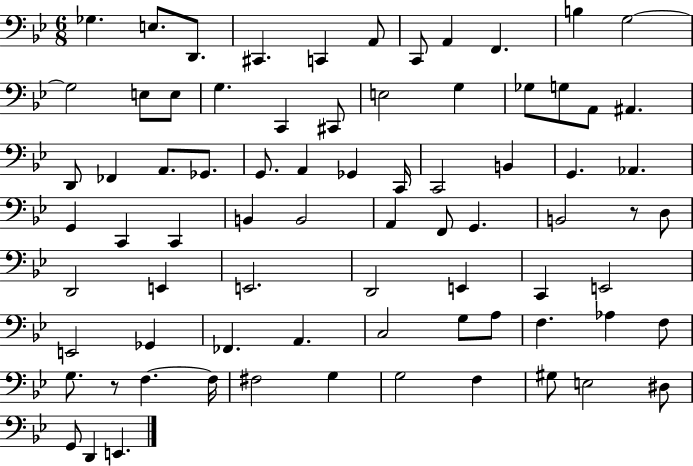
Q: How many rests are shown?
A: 2